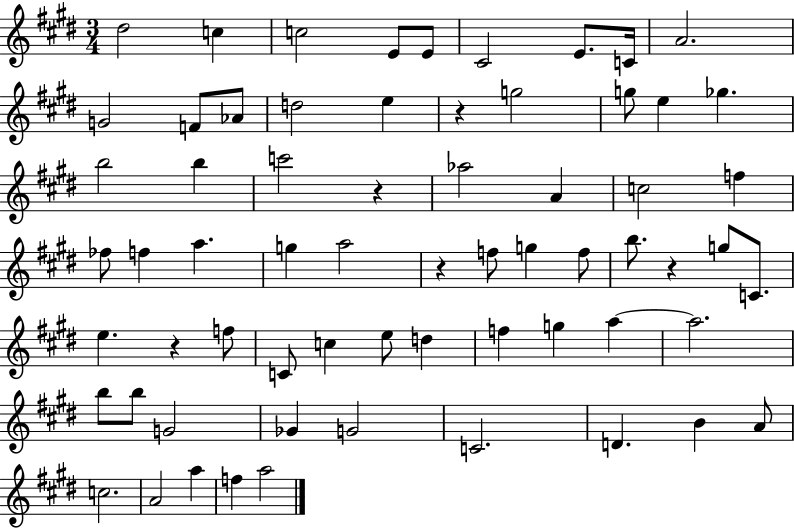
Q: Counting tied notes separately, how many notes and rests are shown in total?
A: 65